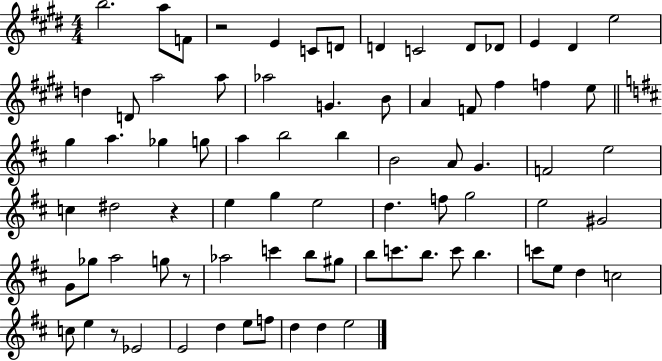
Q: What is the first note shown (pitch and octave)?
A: B5